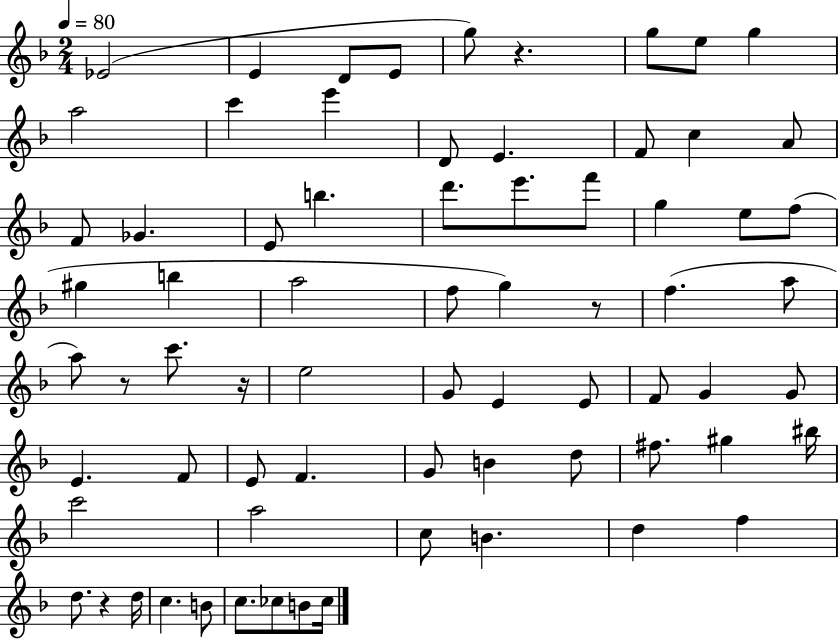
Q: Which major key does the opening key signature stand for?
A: F major